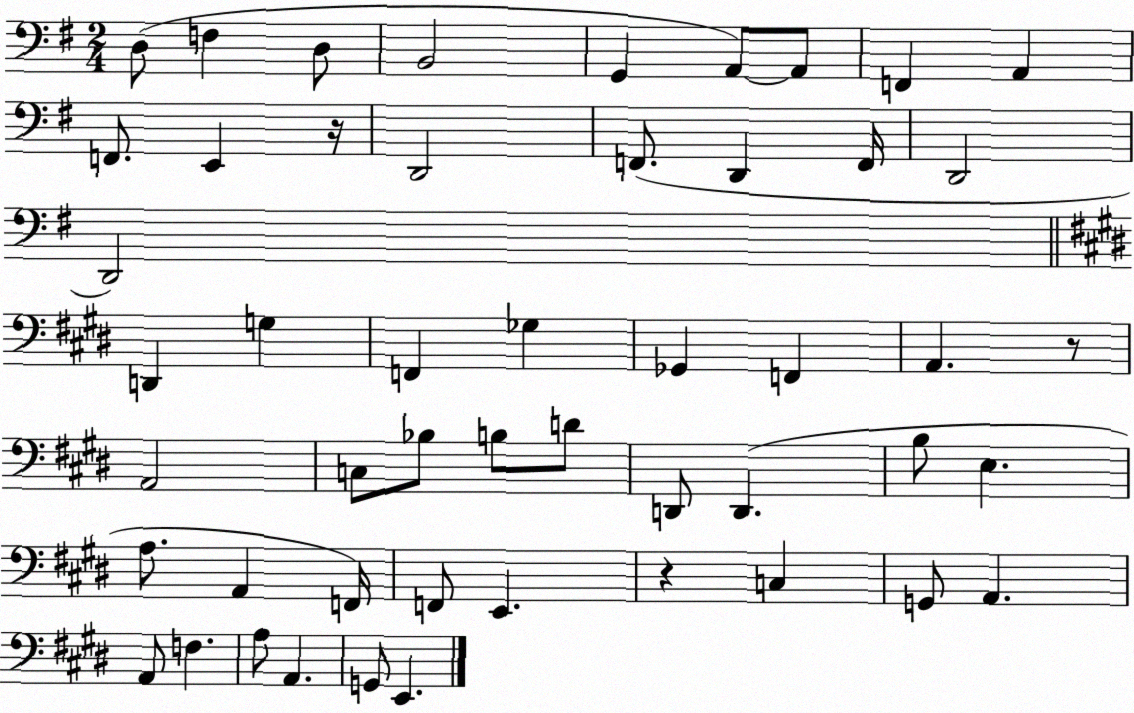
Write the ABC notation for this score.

X:1
T:
M:2/4
L:1/8
K:G clef=bass
(D, =F,2 D, | B,,4 | G,,2 A,,-) A,, | =F,,2 A,,2 |
=F,,3/2 E,,2 z/2 | D,,4 | (=F,,3/2 D,,2 =F,,/2 | D,,4 |
D,,4) ||
K:E clef=bass
=D,,2 =G,2 | =F,,2 _G,2 | _G,,2 =F,,2 | A,,3 z |
A,,4 | =C, _B, =B, =D | =D,, (=D,,3 | B, E,3 |
A,3/2 A,,2 =F,,/2) | =F,, E,,3 | z2 =C,2 | =G,, A,,3 |
A,, =F,3 | A, A,,3 | =G,, E,,3 |]